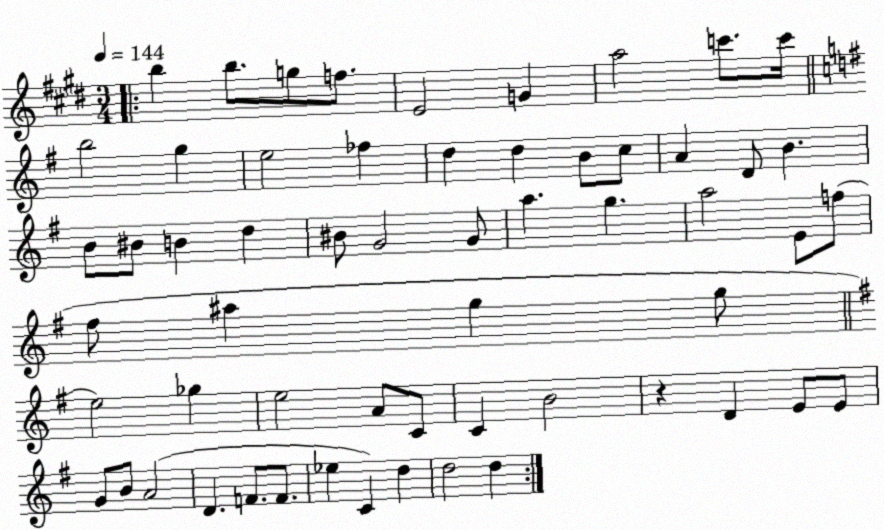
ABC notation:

X:1
T:
M:3/4
L:1/8
Q:1/4=144
K:E
|: b2 b3/2 =g =f3/2 | E4 =G2 | a4 =c'3/2 =c'/2 ||
K:Em
b4 g2 | e4 _f2 | d2 d2 B c | A2 D B3 |
B ^B =B2 d2 | ^B G4 G | a3 g3 | a4 E (=f |
f ^a2 g2 g ||
K:G
e4) _g2 | e4 A C | C2 B4 | z2 D2 E E |
G B (A4 | D3 =F3/2 =F3/2 | _e2 C2) d2 | d4 d2 :|